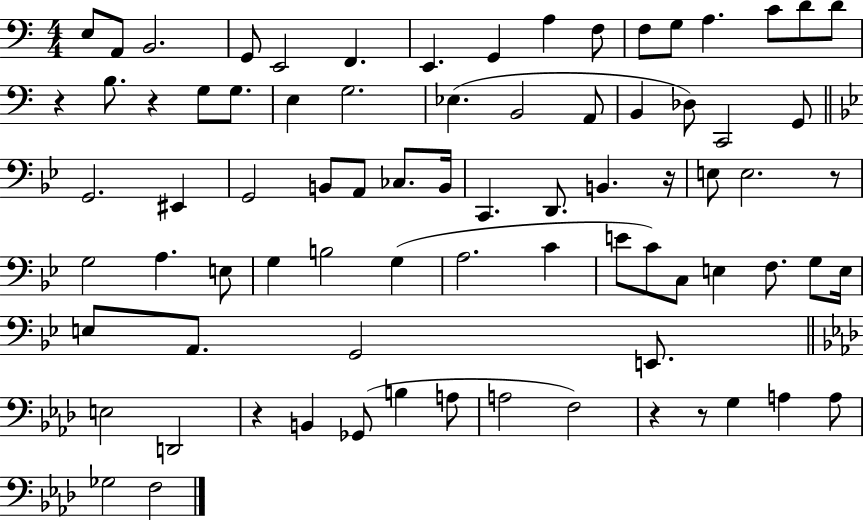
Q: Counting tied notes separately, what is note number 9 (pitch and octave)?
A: A3